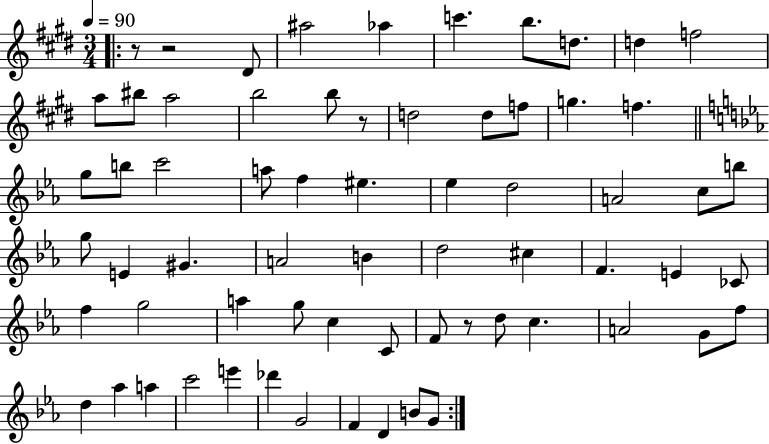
{
  \clef treble
  \numericTimeSignature
  \time 3/4
  \key e \major
  \tempo 4 = 90
  \repeat volta 2 { \bar ".|:" r8 r2 dis'8 | ais''2 aes''4 | c'''4. b''8. d''8. | d''4 f''2 | \break a''8 bis''8 a''2 | b''2 b''8 r8 | d''2 d''8 f''8 | g''4. f''4. | \break \bar "||" \break \key ees \major g''8 b''8 c'''2 | a''8 f''4 eis''4. | ees''4 d''2 | a'2 c''8 b''8 | \break g''8 e'4 gis'4. | a'2 b'4 | d''2 cis''4 | f'4. e'4 ces'8 | \break f''4 g''2 | a''4 g''8 c''4 c'8 | f'8 r8 d''8 c''4. | a'2 g'8 f''8 | \break d''4 aes''4 a''4 | c'''2 e'''4 | des'''4 g'2 | f'4 d'4 b'8 g'8 | \break }
}